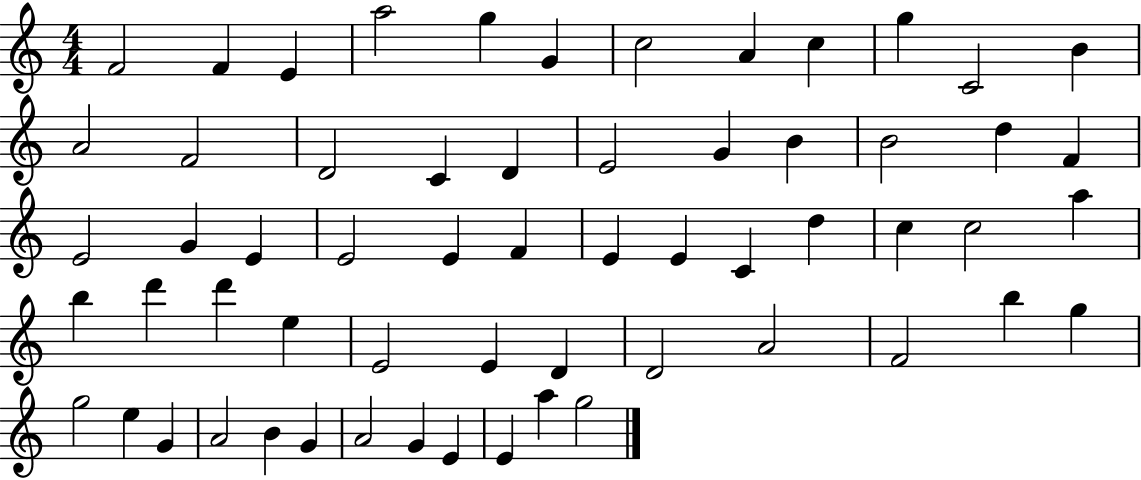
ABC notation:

X:1
T:
M:4/4
L:1/8
K:C
F4 F2 E2 | a4 g2 G2 | c4 A2 c2 | g2 C4 B2 |
A4 F4 | D4 C2 D2 | E4 G2 B2 | B4 d2 F2 |
E4 G2 E2 | E4 E2 F2 | E2 E2 C2 d2 | c2 c4 a2 |
b2 d'2 d'2 e2 | E4 E2 D2 | D4 A4 | F4 b2 g2 |
g4 e2 G2 | A4 B2 G2 | A4 G2 E2 | E2 a2 g4 |]